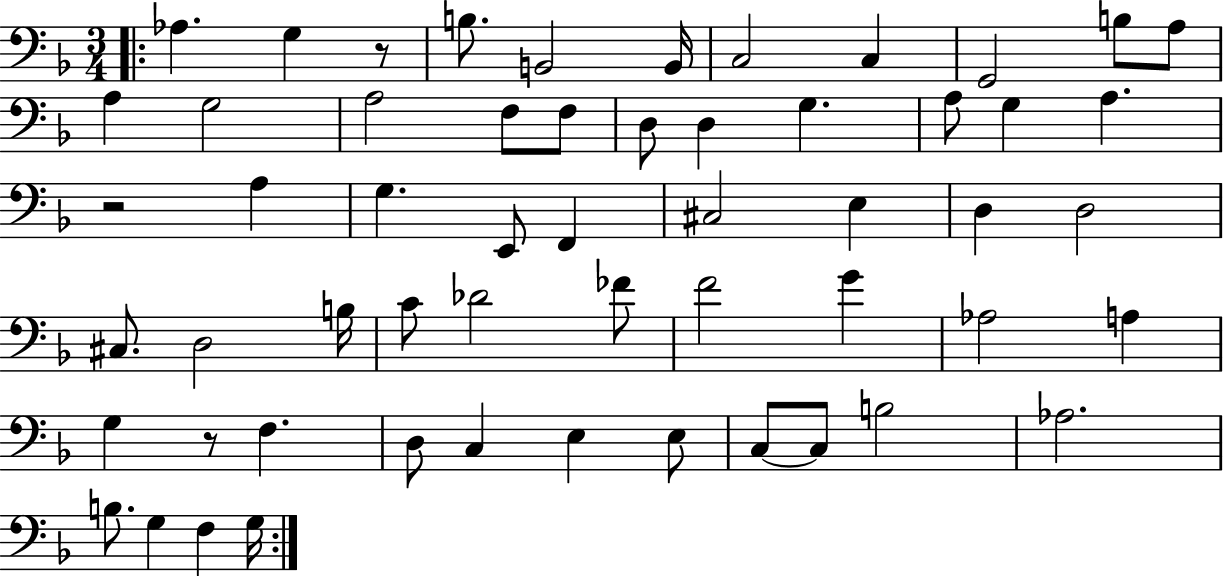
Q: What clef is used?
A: bass